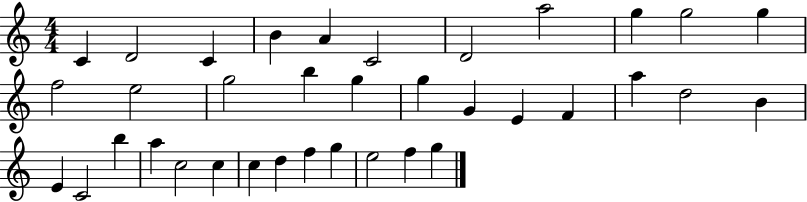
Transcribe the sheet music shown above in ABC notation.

X:1
T:
M:4/4
L:1/8
K:C
C2 D4 C2 | B2 A2 C4 | D4 a4 | g2 g4 g2 |
f4 e4 | g4 b2 g2 | g2 G2 E2 F2 | a2 d4 B2 |
E2 C4 b2 | a2 c4 c2 | c2 d2 f2 g2 | e4 f2 g2 |]